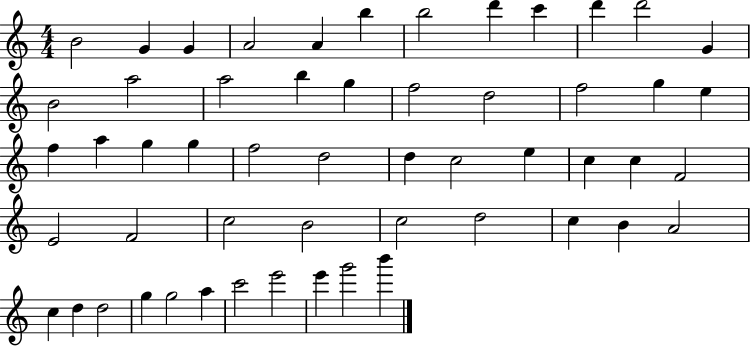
X:1
T:
M:4/4
L:1/8
K:C
B4 G2 G2 | A4 A2 b2 | b4 d'2 c'2 | d'2 d'4 G2 |
B4 a4 | a4 b2 g2 | f4 d4 | f4 g2 e2 |
f2 a2 g2 g2 | f4 d4 | d2 c4 e2 | c2 c2 F4 |
E4 F4 | c4 B4 | c4 d4 | c2 B2 A4 |
c2 d2 d4 | g2 g4 a2 | c'4 e'4 | e'2 g'4 b'2 |]